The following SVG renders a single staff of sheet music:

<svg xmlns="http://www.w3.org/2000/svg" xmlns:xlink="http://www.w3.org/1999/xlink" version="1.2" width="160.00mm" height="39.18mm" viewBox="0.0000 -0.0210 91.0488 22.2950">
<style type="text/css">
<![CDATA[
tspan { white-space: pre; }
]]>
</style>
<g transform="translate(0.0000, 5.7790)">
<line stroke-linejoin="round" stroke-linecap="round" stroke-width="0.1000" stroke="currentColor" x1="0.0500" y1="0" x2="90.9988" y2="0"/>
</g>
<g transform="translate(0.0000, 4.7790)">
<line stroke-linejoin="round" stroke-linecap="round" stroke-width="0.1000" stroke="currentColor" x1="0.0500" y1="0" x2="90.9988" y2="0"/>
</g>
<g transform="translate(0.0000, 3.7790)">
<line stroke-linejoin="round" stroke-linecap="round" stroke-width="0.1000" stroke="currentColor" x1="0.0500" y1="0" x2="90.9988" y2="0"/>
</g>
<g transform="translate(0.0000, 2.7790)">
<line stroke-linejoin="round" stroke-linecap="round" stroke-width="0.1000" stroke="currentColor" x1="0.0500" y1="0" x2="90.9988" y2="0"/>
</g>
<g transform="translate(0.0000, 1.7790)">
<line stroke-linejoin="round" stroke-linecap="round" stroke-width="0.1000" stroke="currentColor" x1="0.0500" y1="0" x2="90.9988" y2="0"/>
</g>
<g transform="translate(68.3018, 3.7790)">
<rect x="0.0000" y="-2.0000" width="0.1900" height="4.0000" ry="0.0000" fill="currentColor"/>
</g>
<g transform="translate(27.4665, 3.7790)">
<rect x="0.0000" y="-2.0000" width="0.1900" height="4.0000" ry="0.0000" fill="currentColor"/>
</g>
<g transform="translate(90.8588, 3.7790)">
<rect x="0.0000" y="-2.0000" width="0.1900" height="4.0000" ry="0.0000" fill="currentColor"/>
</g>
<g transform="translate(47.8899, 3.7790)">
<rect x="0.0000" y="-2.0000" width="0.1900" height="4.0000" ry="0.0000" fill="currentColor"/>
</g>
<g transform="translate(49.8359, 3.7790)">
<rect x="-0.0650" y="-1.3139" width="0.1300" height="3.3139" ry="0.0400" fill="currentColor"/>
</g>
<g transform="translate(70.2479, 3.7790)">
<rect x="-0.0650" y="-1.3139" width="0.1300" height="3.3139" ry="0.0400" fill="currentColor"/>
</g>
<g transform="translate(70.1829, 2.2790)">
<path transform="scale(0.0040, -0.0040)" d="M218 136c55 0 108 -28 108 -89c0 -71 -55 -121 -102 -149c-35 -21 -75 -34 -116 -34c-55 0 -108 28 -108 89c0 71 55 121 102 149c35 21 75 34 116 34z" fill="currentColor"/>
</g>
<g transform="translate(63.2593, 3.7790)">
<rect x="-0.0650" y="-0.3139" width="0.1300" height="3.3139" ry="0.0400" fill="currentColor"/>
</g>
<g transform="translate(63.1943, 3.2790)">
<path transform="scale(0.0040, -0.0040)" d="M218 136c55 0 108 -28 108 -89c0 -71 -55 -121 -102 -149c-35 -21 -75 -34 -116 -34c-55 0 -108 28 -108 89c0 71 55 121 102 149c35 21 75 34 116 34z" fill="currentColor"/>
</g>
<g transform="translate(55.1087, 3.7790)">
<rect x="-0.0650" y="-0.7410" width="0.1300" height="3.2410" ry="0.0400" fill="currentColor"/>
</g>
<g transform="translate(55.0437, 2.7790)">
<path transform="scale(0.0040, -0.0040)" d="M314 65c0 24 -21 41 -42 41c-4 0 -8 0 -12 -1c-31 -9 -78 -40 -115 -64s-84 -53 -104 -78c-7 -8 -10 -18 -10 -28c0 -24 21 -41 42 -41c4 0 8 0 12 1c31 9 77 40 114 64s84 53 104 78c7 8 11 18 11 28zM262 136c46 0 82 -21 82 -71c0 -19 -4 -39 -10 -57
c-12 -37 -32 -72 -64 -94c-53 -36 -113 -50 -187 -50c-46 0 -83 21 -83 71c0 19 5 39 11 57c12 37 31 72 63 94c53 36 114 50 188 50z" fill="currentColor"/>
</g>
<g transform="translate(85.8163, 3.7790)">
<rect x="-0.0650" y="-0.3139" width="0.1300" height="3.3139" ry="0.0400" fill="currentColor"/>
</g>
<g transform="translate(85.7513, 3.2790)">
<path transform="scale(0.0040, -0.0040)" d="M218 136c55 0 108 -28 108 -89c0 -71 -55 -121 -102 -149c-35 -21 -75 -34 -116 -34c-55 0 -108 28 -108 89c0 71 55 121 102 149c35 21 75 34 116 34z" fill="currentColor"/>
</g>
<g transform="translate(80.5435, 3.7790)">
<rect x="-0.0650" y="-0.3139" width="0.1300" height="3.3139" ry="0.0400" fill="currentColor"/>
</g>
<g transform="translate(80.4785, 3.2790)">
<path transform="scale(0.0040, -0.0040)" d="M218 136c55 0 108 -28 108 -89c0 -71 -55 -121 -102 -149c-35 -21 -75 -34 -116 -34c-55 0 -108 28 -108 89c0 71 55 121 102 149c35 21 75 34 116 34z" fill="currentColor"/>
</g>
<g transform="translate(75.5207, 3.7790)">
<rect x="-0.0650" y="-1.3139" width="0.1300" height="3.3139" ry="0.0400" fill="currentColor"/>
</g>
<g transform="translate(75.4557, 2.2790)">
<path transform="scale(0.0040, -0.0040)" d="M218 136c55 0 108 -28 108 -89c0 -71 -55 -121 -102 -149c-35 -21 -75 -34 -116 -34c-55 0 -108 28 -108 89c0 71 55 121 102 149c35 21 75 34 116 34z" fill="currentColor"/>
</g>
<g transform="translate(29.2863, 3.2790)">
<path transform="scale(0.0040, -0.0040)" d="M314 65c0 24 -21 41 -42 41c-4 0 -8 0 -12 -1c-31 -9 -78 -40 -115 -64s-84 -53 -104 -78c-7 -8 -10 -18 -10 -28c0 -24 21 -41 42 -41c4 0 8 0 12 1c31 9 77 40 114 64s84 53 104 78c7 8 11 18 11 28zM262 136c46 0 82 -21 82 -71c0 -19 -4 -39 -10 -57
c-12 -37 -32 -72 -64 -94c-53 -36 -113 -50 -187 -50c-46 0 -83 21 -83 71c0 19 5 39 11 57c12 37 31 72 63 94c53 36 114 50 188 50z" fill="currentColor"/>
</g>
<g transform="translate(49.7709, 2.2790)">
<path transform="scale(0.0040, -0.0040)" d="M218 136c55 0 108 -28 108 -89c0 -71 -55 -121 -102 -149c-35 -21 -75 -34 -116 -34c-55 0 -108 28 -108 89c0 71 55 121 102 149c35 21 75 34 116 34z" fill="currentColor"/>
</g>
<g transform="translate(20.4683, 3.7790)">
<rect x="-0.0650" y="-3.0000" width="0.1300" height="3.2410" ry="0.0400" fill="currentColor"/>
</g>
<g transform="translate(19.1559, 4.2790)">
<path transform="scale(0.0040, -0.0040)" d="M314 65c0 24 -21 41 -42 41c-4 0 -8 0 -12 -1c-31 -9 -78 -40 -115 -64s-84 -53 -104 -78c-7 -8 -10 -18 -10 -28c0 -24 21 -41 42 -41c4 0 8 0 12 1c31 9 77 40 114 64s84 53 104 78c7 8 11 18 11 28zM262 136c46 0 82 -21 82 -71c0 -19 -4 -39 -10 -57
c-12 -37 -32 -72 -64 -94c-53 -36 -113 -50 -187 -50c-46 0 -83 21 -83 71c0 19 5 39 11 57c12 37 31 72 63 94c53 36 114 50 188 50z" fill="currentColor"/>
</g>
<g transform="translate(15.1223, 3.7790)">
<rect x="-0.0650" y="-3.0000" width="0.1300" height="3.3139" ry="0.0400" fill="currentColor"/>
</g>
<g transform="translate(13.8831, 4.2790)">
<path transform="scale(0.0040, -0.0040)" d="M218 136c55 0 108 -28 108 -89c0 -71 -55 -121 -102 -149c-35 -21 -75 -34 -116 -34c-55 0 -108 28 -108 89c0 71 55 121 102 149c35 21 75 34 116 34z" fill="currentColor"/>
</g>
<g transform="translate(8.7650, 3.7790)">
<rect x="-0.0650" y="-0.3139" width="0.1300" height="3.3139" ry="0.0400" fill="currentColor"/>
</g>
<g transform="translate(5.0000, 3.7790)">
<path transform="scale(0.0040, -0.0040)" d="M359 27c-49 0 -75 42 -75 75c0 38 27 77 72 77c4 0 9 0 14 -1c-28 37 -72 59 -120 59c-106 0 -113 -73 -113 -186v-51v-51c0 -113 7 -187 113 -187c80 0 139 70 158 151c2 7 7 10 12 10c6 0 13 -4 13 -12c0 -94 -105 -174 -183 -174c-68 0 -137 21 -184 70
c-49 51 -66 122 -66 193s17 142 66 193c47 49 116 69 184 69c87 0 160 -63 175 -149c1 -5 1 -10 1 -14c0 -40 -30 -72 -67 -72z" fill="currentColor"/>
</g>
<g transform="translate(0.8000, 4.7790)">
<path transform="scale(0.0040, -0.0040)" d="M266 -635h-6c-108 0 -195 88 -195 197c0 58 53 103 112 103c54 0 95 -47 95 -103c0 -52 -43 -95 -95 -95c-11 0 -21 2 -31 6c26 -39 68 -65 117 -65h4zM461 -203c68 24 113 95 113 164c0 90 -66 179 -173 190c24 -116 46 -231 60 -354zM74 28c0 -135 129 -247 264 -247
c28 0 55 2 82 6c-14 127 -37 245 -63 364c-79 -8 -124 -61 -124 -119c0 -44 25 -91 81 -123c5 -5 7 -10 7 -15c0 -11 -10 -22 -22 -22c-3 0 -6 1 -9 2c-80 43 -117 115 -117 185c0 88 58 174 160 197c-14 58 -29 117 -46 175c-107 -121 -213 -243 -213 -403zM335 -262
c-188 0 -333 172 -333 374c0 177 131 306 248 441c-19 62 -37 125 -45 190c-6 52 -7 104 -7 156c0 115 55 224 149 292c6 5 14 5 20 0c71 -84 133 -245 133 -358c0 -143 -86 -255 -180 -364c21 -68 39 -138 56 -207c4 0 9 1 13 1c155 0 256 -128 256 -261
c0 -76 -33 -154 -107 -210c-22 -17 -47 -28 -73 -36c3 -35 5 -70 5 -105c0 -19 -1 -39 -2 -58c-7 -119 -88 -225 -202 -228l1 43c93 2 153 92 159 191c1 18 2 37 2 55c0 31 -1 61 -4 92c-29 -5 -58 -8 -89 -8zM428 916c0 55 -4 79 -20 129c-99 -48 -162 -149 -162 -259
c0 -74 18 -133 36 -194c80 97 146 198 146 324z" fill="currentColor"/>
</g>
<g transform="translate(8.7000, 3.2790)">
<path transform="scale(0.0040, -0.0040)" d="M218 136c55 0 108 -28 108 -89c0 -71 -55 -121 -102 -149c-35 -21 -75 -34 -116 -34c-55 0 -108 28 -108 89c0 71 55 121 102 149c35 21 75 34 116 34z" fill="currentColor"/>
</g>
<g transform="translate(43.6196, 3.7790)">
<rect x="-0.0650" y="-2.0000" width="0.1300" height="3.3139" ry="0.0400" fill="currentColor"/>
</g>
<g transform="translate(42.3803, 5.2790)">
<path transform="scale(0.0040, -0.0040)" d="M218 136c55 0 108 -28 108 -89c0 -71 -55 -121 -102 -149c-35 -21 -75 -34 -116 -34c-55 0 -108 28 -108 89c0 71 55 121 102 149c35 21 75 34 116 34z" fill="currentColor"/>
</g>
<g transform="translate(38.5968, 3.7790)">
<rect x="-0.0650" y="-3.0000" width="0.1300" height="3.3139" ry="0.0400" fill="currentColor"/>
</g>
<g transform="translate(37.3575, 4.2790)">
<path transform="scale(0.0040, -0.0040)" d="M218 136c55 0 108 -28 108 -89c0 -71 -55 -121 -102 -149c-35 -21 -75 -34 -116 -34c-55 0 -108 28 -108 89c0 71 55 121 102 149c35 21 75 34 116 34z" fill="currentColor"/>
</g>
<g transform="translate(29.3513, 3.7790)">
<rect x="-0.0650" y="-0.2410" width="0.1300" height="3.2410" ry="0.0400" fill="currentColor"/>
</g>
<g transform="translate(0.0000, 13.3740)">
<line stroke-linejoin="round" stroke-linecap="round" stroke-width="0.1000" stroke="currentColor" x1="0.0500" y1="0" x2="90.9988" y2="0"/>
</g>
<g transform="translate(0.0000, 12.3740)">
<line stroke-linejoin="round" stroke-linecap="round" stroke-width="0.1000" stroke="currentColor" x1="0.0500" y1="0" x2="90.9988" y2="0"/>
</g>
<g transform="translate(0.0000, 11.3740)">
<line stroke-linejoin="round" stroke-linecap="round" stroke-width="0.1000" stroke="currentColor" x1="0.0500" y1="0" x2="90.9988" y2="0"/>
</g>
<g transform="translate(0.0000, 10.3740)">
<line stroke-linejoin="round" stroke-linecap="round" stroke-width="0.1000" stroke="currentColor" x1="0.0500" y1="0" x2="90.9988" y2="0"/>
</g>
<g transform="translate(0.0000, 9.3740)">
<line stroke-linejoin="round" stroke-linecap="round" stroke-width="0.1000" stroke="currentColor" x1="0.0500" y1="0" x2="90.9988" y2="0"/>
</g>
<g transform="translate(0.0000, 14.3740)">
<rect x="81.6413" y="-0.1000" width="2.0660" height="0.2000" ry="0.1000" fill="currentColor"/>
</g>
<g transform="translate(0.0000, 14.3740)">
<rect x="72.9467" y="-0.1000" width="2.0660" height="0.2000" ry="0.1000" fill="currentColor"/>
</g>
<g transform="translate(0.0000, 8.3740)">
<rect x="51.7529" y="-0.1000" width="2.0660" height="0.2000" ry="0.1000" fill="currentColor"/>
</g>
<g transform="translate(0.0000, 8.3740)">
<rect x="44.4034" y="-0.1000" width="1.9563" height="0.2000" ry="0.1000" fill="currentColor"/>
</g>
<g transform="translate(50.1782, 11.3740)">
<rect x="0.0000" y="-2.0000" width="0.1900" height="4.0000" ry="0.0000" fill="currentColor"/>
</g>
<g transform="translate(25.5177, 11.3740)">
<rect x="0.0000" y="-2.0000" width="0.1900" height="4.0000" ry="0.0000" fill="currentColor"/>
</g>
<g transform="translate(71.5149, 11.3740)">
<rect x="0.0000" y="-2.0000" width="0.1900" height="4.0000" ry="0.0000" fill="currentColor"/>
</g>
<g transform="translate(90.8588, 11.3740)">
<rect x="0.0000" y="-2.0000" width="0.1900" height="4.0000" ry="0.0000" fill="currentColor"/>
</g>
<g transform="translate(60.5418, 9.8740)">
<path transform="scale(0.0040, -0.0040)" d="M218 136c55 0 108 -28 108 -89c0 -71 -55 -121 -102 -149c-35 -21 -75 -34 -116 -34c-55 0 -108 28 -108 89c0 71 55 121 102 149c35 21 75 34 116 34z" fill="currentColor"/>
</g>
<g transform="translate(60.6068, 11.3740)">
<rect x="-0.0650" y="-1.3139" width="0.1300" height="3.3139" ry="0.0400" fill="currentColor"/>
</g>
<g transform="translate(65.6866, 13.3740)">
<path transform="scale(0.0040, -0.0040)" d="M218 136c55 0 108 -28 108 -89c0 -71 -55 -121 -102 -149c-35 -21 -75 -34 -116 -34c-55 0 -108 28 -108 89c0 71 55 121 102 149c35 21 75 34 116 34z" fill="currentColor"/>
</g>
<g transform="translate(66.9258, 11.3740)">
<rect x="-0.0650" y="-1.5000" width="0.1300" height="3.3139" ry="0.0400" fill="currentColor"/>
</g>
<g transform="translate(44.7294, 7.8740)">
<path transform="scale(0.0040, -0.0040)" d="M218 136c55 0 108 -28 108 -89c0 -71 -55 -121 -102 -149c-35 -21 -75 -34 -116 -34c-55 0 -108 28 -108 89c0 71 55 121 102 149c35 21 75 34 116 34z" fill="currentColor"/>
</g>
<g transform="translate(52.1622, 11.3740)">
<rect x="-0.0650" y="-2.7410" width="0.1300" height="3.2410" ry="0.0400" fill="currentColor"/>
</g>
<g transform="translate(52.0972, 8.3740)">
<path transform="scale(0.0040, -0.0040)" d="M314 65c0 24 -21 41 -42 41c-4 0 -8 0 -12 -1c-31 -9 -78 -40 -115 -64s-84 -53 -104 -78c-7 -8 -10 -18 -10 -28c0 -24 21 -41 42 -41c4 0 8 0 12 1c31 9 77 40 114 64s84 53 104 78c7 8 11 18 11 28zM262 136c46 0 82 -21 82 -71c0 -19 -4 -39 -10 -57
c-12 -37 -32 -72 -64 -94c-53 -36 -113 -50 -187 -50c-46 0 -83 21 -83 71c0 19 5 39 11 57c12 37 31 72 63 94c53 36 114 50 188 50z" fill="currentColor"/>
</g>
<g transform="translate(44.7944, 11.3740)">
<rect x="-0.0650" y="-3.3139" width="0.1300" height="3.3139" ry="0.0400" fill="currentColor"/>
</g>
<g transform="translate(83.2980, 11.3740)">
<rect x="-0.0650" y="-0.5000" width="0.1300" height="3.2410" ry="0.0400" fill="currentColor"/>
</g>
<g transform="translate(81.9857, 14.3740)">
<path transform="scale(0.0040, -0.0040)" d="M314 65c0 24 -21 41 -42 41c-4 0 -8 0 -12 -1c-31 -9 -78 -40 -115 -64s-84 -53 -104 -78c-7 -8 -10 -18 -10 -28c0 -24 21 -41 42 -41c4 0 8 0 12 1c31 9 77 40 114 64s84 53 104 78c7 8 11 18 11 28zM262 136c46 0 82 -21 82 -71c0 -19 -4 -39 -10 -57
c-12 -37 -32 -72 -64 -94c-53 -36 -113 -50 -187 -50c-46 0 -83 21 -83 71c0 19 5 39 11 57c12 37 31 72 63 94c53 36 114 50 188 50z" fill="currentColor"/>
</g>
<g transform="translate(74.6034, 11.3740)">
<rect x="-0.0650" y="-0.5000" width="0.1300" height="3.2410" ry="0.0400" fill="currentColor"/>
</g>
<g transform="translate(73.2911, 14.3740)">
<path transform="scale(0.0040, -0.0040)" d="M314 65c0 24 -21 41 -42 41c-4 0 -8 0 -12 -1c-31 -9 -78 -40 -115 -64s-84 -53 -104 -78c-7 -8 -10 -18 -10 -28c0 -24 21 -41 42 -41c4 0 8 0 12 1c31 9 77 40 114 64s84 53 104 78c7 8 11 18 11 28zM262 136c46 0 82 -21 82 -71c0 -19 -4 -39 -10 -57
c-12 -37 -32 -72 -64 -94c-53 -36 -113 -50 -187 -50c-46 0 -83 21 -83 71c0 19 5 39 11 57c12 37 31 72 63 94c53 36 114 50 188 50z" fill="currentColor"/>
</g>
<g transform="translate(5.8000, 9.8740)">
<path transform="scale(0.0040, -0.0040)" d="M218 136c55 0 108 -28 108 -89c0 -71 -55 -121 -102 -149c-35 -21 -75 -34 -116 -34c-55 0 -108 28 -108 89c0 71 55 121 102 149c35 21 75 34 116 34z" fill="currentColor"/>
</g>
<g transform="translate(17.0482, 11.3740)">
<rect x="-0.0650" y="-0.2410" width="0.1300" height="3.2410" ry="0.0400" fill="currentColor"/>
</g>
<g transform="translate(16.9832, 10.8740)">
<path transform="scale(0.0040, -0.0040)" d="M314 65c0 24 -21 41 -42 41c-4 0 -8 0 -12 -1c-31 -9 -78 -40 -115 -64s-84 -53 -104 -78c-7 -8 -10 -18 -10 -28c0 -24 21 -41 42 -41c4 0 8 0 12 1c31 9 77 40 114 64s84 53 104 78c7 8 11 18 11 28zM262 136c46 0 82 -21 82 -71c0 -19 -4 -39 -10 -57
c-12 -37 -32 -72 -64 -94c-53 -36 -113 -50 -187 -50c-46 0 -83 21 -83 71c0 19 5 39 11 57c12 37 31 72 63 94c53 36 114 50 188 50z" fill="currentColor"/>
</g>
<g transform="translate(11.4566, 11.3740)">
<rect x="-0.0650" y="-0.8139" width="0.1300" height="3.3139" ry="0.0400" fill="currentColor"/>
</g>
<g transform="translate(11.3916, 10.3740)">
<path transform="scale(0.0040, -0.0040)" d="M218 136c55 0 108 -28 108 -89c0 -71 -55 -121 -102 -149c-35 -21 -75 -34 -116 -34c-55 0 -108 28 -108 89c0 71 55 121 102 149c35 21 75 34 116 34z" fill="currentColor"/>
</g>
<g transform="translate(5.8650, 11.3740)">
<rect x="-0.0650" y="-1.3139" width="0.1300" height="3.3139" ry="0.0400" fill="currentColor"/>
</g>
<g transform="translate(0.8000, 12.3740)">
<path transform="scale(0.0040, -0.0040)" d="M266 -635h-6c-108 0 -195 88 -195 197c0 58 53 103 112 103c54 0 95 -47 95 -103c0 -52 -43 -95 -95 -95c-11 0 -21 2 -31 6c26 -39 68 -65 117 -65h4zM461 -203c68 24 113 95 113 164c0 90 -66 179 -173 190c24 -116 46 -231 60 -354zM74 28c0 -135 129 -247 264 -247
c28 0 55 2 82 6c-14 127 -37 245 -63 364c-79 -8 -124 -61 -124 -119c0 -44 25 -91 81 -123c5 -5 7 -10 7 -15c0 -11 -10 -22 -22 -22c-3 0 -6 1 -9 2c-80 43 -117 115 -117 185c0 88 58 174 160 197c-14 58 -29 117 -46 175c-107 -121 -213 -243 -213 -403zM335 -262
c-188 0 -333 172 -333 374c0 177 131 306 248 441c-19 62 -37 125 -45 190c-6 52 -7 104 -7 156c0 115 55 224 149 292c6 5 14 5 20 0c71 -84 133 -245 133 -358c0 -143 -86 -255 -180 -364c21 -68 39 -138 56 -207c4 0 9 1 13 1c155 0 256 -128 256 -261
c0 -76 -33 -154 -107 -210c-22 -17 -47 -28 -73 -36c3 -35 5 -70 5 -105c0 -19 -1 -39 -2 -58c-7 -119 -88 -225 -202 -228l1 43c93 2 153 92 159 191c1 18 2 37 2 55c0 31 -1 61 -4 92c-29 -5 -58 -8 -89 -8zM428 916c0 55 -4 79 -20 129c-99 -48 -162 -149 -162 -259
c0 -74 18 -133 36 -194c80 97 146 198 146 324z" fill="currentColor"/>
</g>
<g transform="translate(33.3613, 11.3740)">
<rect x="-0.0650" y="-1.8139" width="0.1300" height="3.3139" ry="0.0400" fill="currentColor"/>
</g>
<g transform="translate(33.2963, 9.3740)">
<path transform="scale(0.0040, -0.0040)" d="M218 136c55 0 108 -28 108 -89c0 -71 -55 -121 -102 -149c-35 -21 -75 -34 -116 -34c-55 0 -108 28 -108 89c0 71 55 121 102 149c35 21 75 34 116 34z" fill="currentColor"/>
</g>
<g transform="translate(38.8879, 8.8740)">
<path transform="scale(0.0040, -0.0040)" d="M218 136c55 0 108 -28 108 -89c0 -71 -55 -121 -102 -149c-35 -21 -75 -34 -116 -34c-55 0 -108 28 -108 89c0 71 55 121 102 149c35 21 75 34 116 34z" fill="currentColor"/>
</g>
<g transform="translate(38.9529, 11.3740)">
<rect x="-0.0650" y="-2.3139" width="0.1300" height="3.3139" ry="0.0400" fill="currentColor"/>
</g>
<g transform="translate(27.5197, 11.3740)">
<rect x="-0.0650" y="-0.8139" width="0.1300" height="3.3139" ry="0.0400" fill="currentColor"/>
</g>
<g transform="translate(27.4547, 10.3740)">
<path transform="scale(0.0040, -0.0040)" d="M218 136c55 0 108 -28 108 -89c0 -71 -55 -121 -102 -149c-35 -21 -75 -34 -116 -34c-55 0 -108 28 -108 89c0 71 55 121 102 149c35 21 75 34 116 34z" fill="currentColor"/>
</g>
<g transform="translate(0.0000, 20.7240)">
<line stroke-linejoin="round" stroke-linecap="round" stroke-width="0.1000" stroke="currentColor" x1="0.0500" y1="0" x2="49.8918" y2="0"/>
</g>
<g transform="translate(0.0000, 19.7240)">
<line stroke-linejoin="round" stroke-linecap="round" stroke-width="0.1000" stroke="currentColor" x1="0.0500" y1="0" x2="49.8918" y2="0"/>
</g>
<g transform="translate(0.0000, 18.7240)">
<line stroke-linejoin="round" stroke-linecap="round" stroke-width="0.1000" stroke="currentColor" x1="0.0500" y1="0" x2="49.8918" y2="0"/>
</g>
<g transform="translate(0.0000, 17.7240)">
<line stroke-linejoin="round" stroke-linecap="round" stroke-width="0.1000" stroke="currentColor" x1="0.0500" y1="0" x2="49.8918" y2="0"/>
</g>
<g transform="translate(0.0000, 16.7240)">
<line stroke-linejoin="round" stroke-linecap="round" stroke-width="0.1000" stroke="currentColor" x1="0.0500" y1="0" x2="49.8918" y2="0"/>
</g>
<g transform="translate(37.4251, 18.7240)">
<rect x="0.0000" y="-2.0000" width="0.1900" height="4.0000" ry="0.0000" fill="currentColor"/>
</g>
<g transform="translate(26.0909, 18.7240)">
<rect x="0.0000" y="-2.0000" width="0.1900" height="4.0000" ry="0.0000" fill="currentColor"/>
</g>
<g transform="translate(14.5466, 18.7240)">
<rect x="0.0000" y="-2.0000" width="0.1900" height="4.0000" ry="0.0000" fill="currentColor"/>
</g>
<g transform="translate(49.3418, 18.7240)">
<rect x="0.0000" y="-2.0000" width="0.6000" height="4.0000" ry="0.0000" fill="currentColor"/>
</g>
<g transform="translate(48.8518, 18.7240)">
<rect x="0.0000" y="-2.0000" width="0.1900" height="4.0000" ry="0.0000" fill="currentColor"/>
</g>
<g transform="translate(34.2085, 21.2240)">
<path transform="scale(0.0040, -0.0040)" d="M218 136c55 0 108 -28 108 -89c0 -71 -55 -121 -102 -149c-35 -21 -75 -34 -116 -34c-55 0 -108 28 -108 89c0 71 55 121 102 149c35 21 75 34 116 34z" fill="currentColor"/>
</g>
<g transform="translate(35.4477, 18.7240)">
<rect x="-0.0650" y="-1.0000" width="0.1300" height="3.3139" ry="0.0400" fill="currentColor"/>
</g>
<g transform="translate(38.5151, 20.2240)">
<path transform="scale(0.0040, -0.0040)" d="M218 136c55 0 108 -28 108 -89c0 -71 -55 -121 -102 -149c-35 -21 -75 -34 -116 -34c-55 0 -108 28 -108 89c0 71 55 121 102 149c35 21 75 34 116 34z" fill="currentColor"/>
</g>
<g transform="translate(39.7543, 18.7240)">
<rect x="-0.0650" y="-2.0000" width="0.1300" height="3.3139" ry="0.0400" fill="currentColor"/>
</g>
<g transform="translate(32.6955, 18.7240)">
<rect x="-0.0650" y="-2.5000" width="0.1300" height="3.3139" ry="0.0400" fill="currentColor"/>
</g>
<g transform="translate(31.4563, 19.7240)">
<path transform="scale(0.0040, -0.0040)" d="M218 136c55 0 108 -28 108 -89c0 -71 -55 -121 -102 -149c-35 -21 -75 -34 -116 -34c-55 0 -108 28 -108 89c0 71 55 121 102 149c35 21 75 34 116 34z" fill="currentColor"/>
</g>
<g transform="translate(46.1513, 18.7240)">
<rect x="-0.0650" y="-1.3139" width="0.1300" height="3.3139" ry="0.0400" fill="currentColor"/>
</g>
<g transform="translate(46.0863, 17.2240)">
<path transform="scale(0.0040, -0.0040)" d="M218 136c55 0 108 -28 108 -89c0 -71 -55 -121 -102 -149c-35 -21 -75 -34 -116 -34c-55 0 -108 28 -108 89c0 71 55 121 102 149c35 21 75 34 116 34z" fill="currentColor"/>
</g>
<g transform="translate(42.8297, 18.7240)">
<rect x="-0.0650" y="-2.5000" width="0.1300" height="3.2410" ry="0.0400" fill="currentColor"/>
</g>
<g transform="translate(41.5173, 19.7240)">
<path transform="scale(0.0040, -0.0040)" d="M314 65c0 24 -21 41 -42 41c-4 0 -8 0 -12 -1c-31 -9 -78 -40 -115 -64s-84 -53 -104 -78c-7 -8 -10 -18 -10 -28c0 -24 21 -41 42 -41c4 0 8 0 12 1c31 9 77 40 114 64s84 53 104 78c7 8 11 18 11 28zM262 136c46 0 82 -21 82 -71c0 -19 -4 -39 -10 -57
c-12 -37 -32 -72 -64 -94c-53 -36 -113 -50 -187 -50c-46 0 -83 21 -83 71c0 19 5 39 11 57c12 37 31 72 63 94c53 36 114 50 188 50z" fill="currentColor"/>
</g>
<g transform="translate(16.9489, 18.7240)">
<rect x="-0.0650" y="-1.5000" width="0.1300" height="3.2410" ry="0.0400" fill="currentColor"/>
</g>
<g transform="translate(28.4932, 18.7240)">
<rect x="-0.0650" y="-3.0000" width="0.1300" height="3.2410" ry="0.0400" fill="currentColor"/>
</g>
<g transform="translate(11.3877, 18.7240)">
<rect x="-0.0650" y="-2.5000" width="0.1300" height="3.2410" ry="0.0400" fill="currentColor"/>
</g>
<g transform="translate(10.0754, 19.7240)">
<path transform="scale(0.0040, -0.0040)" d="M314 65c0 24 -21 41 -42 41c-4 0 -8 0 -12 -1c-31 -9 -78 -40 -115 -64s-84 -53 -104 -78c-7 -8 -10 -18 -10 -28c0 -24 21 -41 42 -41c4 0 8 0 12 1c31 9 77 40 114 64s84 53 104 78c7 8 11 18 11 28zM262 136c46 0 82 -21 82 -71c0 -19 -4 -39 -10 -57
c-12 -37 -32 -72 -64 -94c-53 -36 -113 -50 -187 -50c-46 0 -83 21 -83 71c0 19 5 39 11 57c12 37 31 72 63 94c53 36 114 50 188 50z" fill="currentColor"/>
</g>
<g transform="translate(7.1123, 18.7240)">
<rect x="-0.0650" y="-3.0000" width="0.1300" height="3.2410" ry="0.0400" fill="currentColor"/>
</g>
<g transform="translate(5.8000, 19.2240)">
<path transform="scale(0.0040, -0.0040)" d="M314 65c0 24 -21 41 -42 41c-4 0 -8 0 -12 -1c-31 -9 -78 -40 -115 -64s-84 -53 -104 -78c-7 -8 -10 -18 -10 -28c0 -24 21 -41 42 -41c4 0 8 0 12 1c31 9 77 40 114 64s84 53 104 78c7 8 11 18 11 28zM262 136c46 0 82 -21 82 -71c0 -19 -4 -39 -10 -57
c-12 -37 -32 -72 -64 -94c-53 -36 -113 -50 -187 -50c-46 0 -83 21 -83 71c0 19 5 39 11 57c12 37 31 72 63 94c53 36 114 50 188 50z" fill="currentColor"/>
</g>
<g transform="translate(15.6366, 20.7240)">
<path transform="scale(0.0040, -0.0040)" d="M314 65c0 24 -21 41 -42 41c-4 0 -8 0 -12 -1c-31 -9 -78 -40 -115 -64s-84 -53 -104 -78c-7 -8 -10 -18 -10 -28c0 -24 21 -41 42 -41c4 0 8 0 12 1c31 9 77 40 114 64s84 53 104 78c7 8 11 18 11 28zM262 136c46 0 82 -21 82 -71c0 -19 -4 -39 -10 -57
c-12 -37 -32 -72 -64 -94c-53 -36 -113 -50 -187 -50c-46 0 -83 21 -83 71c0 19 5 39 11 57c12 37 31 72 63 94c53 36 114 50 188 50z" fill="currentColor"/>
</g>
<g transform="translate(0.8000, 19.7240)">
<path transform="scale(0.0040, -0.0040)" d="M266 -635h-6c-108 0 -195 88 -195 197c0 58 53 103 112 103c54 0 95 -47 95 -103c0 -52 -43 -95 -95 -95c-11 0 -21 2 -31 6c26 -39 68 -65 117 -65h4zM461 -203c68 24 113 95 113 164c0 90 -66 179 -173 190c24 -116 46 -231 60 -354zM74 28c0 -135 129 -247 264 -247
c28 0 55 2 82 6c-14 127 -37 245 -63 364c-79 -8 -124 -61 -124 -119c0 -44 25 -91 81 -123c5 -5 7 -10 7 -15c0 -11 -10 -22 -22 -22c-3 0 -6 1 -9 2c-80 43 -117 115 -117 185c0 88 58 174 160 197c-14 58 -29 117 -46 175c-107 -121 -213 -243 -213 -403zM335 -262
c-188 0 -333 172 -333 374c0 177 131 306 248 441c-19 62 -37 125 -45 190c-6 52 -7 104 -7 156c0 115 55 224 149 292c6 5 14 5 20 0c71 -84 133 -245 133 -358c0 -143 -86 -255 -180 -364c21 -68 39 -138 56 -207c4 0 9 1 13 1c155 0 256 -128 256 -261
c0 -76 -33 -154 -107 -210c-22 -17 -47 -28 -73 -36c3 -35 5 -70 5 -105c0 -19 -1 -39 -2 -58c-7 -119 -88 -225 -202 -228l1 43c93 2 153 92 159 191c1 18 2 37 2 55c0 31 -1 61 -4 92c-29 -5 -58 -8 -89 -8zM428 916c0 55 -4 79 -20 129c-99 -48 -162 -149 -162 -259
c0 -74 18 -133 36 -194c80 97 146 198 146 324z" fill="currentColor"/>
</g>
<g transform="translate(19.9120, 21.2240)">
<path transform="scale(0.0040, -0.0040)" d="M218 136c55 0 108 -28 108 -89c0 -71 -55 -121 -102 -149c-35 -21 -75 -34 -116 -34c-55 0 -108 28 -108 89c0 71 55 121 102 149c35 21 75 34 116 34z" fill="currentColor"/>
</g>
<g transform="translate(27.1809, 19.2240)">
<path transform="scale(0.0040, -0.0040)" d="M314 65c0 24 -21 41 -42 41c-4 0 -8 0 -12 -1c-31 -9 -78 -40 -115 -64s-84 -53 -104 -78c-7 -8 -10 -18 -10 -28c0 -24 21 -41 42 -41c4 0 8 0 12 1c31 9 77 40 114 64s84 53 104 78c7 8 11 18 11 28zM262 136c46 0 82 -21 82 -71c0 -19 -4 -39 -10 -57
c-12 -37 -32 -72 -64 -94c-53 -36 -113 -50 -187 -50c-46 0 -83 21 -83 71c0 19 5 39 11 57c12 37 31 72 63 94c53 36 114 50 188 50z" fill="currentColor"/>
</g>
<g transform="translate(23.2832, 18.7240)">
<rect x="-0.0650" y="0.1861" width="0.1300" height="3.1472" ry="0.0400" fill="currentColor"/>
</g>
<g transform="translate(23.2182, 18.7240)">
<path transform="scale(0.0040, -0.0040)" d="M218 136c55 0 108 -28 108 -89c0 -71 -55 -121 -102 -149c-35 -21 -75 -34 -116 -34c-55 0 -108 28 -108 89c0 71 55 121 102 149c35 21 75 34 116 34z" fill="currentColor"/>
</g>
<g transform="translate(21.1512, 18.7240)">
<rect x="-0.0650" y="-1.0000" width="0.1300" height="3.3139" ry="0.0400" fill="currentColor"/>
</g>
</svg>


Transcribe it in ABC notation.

X:1
T:
M:C
L:1/8
K:C
c2 A2 A4 | c4 A2 F2 | e2 d4 c2 | e2 e2 c2 c2 |
e2 d2 c4 | d2 f2 g2 b2 | a4 e2 E2 | C4 C4 |
A4 G4 | E4 D2 B2 | A4 G2 D2 | F2 G4 e2 |]